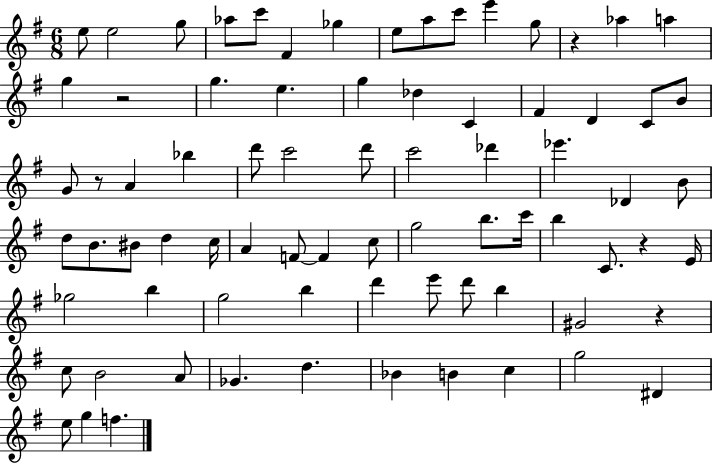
X:1
T:
M:6/8
L:1/8
K:G
e e4 g | _a c' F2 _g2 | e a c' e'2 g | z2 _a2 =a2 |
g2 z4 | g3 e3 | g2 _d2 C2 | F2 D2 C B |
G z A2 _b2 | d' c'4 d' | c'4 _d'2 | _e'3 _D2 B |
d B3/2 ^B d2 c/2 | A2 =F- =F2 c | g4 b3/2 c'/2 | b2 C3/2 z2 E/2 |
_g4 b2 | g4 b2 | d'2 e' d' b2 | ^G4 z2 |
c B4 A | _G3 d3 | _B2 =B2 c2 | g4 ^D2 |
e g2 =f3 |]